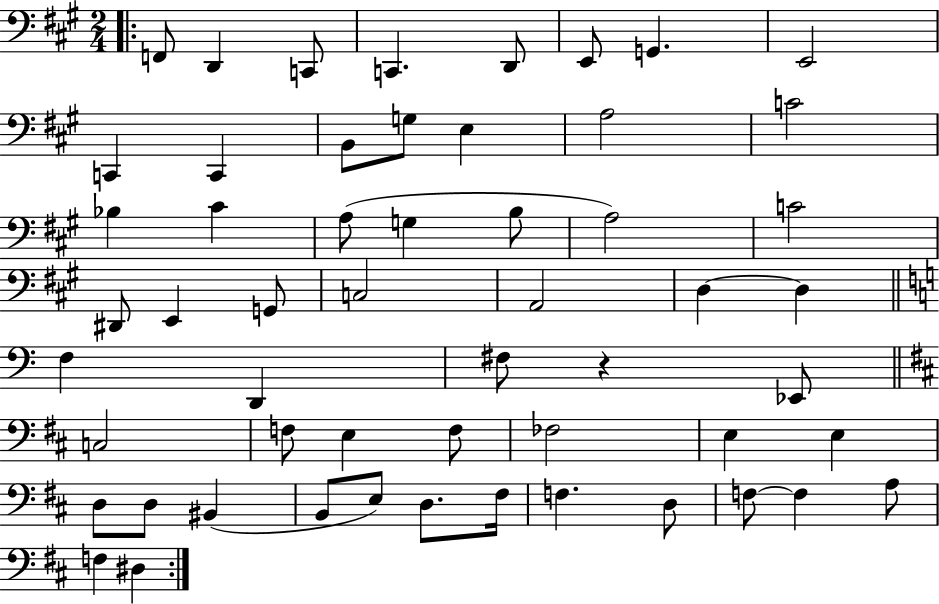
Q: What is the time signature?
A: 2/4